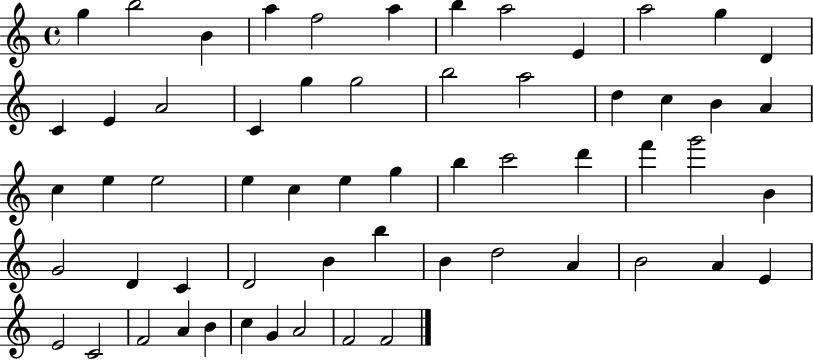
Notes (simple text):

G5/q B5/h B4/q A5/q F5/h A5/q B5/q A5/h E4/q A5/h G5/q D4/q C4/q E4/q A4/h C4/q G5/q G5/h B5/h A5/h D5/q C5/q B4/q A4/q C5/q E5/q E5/h E5/q C5/q E5/q G5/q B5/q C6/h D6/q F6/q G6/h B4/q G4/h D4/q C4/q D4/h B4/q B5/q B4/q D5/h A4/q B4/h A4/q E4/q E4/h C4/h F4/h A4/q B4/q C5/q G4/q A4/h F4/h F4/h